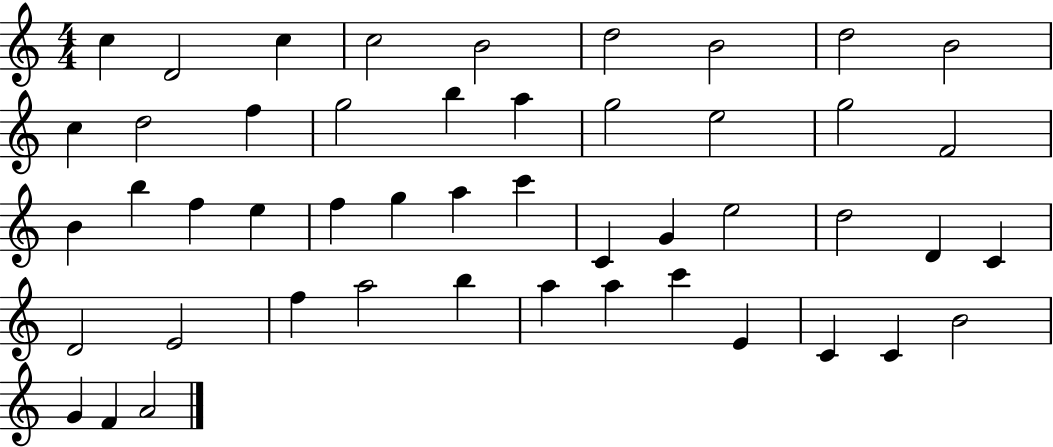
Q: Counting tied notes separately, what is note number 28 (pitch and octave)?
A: C4